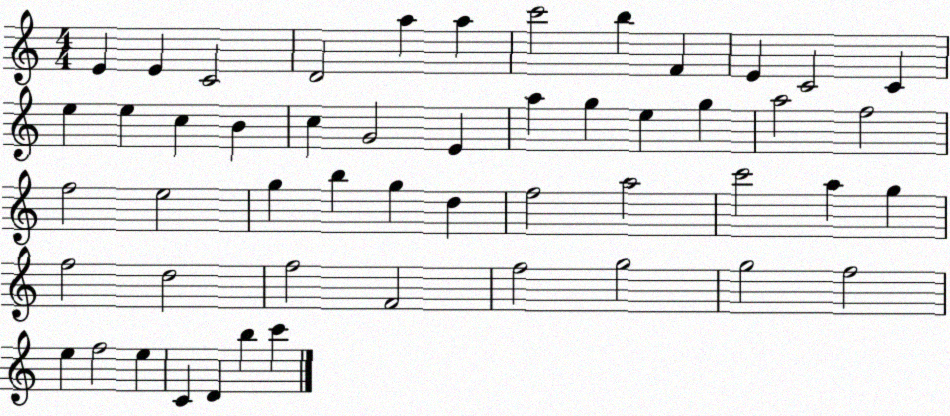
X:1
T:
M:4/4
L:1/8
K:C
E2 E2 C4 | D4 a2 a2 | c'4 b2 F2 | E2 C4 C2 |
e2 e2 c2 B2 | c2 G4 E2 | a2 g2 e2 g2 | a4 f4 |
f4 e4 | g2 b2 g2 d2 | f4 a4 | c'4 a2 g2 |
f4 d4 | f4 F4 | f4 g4 | g4 f4 |
e2 f4 e2 | C2 D2 b2 c'2 |]